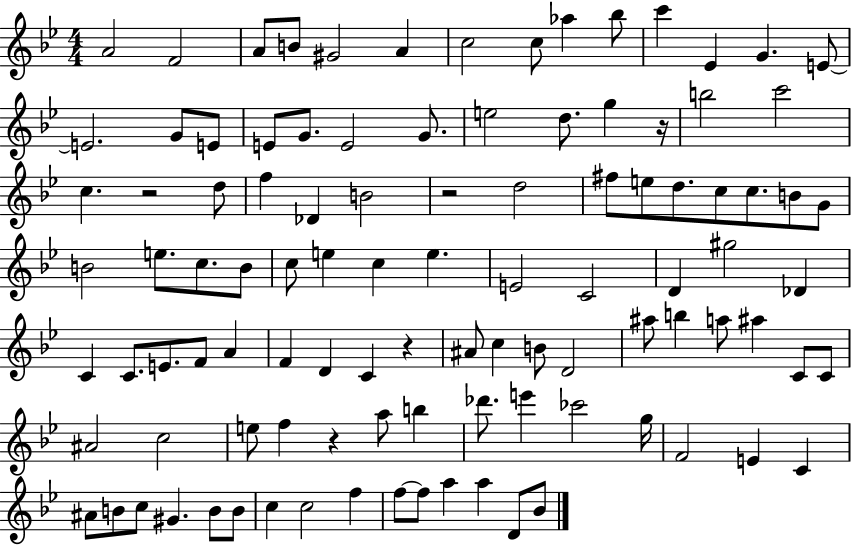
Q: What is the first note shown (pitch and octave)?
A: A4